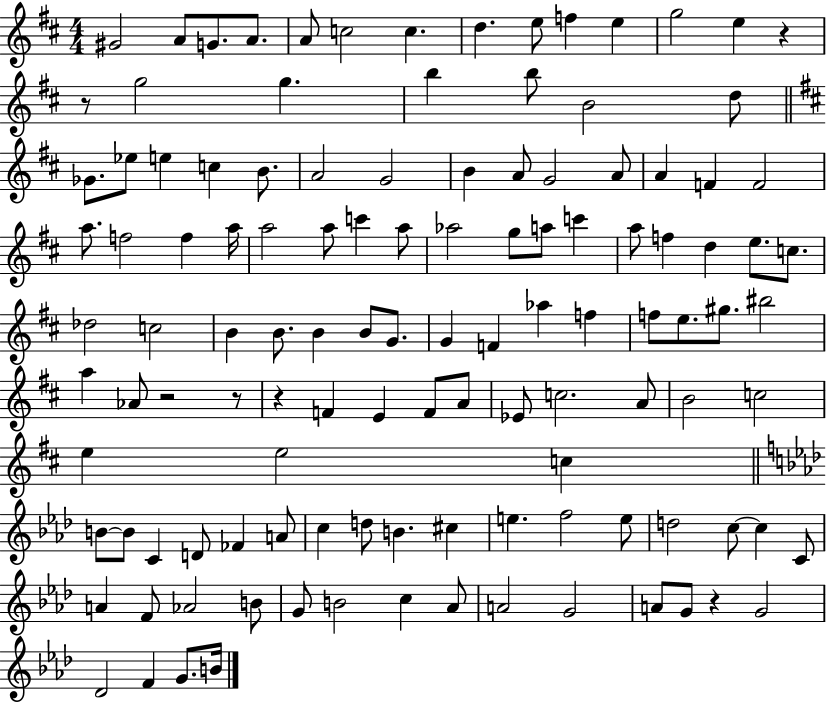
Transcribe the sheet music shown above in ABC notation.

X:1
T:
M:4/4
L:1/8
K:D
^G4 A =G3/2 A3/2 | A =c4 =c3 | d3 e =f2 e2 | g4 e2 z2 |
z g4 g3 | b2 b B4 d ||
K:D
_G3/2 _e =e2 =c2 B3/2 | A4 G4 | B2 A G4 A | A2 =F2 =F4 |
a3/2 =f4 =f2 a/2 | a4 a =c'2 a | _a4 g =a =c'2 | a =f2 d2 e3/2 =c3/2 |
_d4 =c4 | B2 B3/2 B2 B G3/2 | G2 =F2 _a2 =f2 | =f e3/2 ^g3/2 ^b4 |
a2 _A z4 z | z2 =F2 E2 =F A | _E =c6 A | B4 =c4 |
e2 e4 =c2 ||
K:Ab
=B- =B C2 =D _F2 =A | c2 =d =B3 ^c2 | =e3 f4 =e | =d4 c- c2 C |
=A2 F _A4 =B | G =B4 c2 A | =A4 G4 | =A G z2 G4 |
D4 F2 G3/2 =B/2 |]